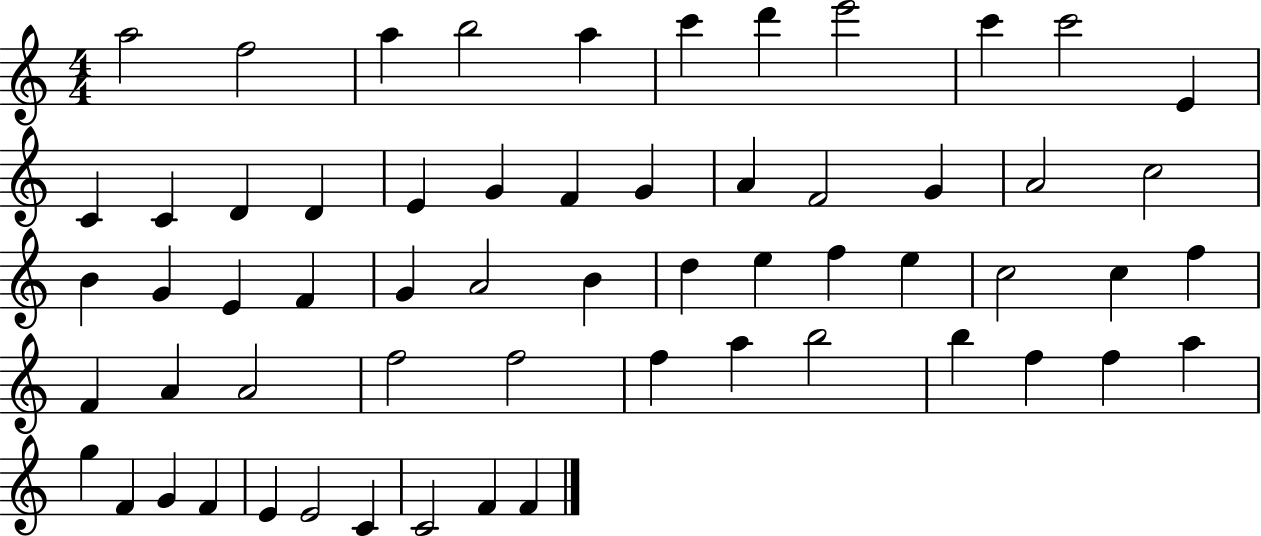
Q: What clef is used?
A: treble